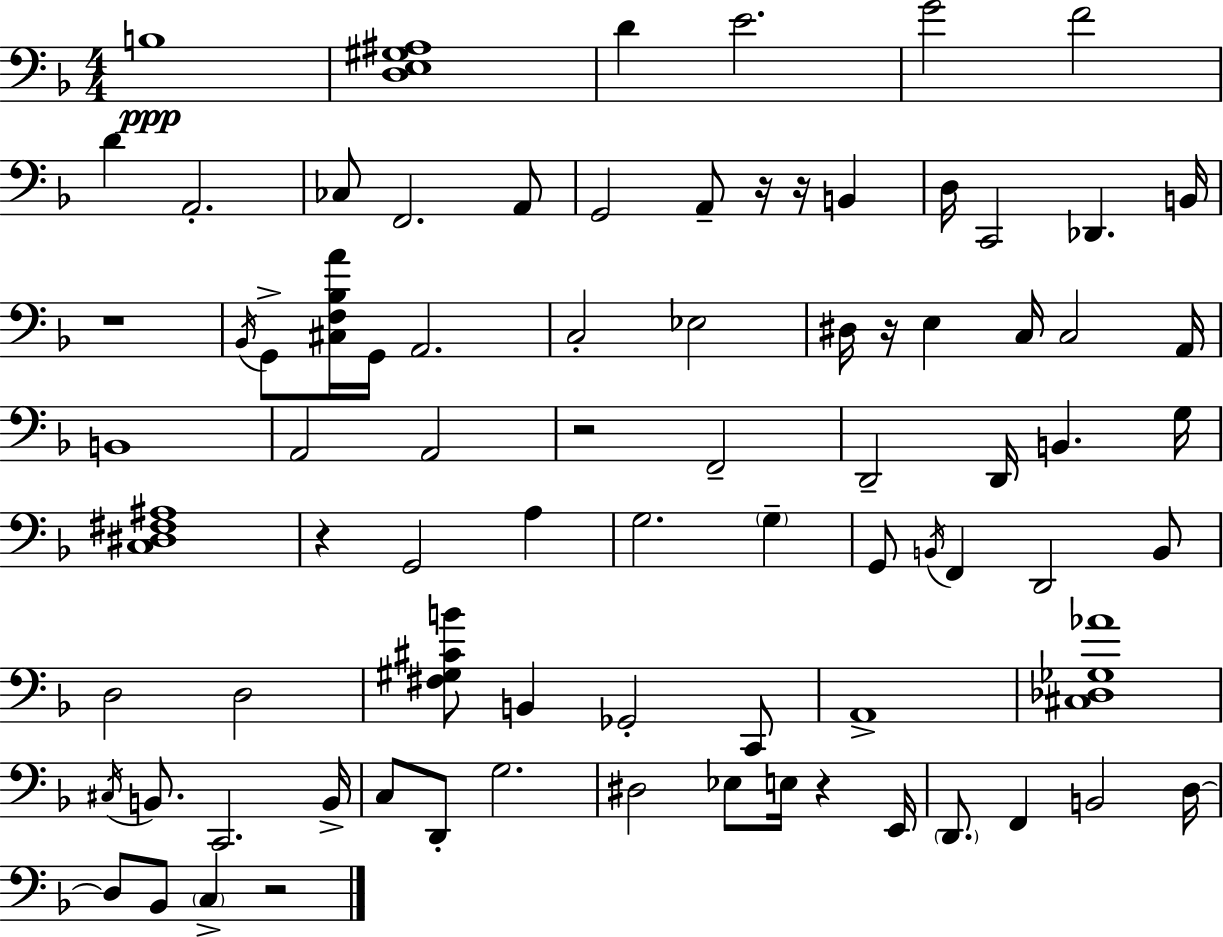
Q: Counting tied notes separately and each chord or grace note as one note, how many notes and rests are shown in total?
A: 82